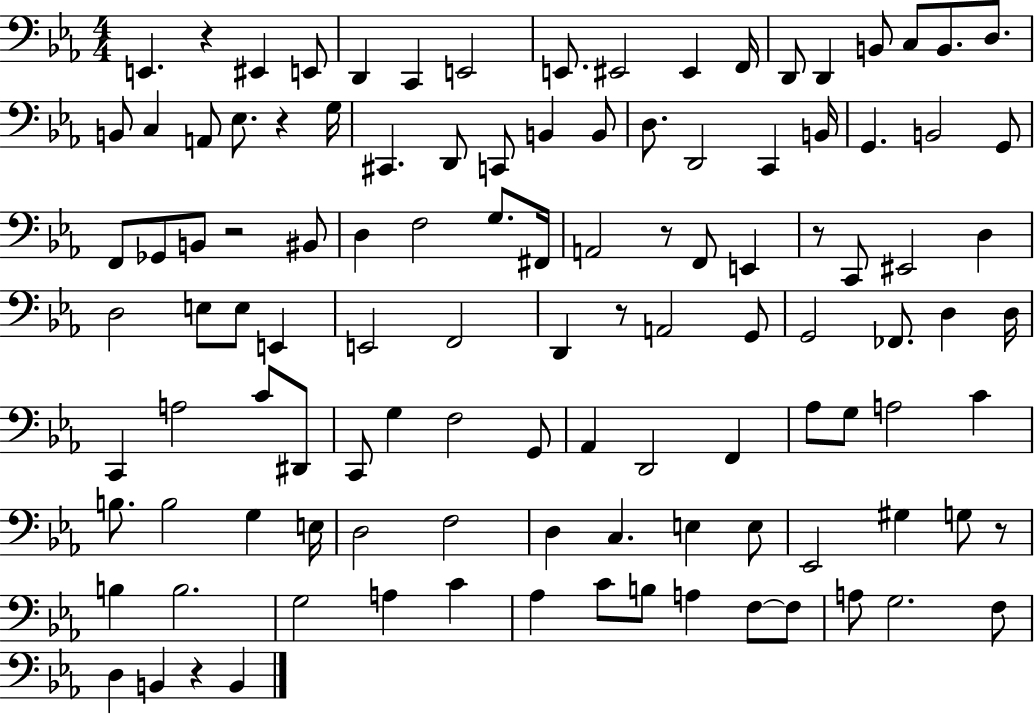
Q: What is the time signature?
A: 4/4